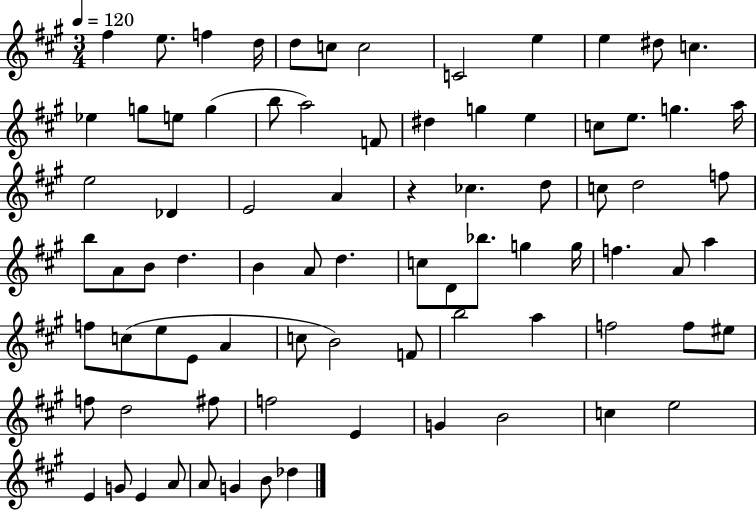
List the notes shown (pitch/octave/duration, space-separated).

F#5/q E5/e. F5/q D5/s D5/e C5/e C5/h C4/h E5/q E5/q D#5/e C5/q. Eb5/q G5/e E5/e G5/q B5/e A5/h F4/e D#5/q G5/q E5/q C5/e E5/e. G5/q. A5/s E5/h Db4/q E4/h A4/q R/q Cb5/q. D5/e C5/e D5/h F5/e B5/e A4/e B4/e D5/q. B4/q A4/e D5/q. C5/e D4/e Bb5/e. G5/q G5/s F5/q. A4/e A5/q F5/e C5/e E5/e E4/e A4/q C5/e B4/h F4/e B5/h A5/q F5/h F5/e E#5/e F5/e D5/h F#5/e F5/h E4/q G4/q B4/h C5/q E5/h E4/q G4/e E4/q A4/e A4/e G4/q B4/e Db5/q